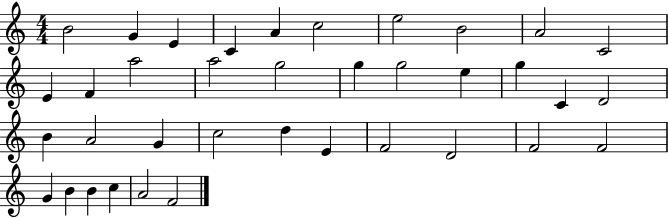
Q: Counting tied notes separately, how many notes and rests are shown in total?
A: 37